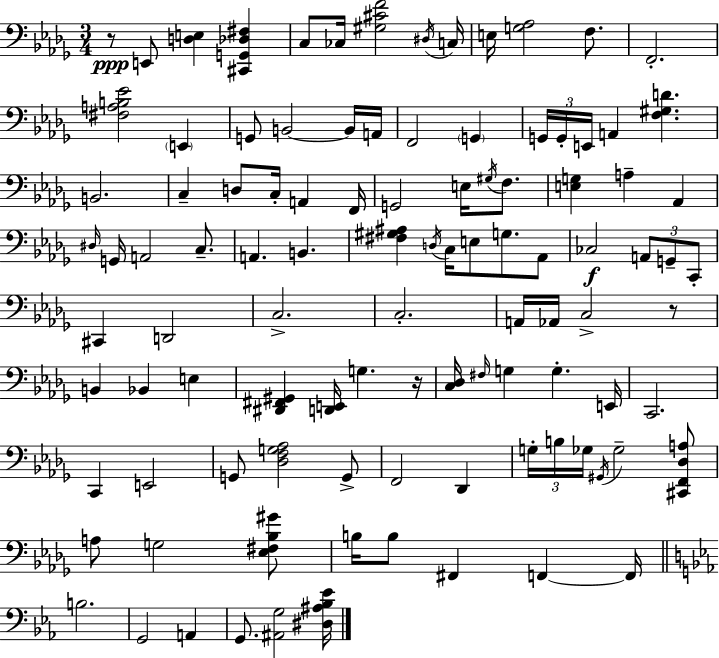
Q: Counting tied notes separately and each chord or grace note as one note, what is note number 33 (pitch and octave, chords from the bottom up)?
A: E3